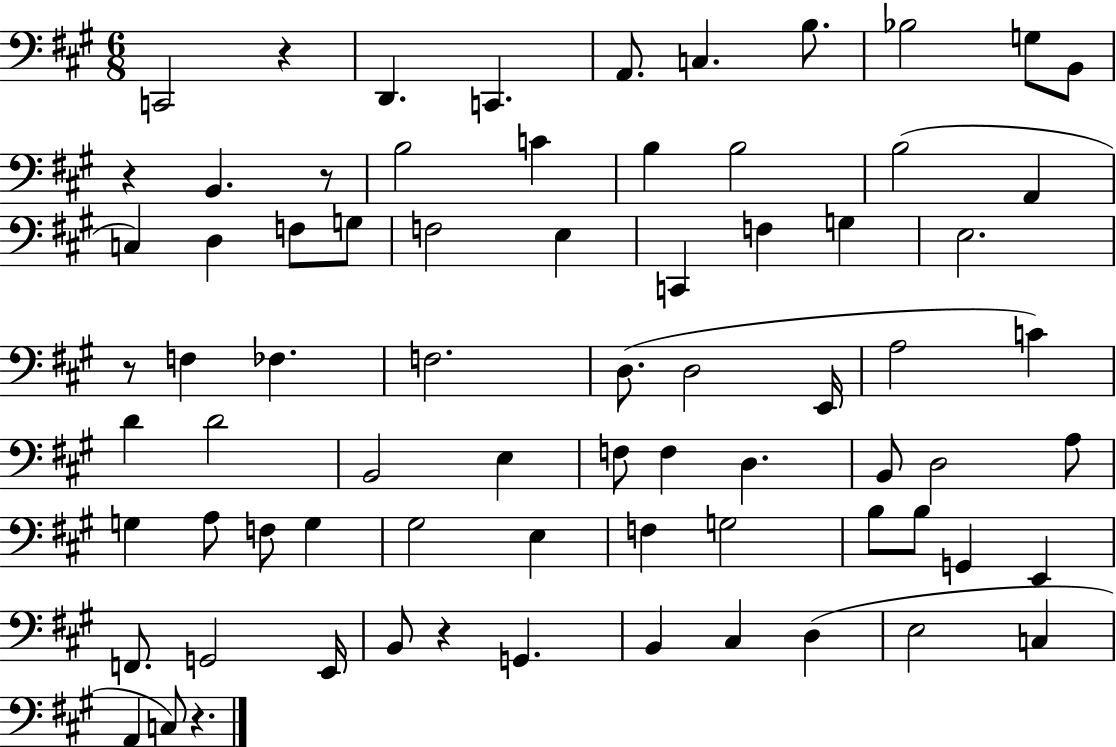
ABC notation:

X:1
T:
M:6/8
L:1/8
K:A clef=bass
=C,,4 z2 | D,,3 =C,,3 | A,,3/2 =C,3 B,3/2 | _B,4 =G, =B,, |
z2 B,,3 z | B,4 =C2 | B,2 B,4 | (B,4 A,,2 |
=C,2) D,2 =F, =G, | =F,4 E,2 | =C,,2 =F,2 =G,2 | E,6 |
z =F,2 _F,3 | =F,6 | (D,3/2 D,4 E,,/2 | A,4 =C2) |
D2 D4 | B,,4 E,2 | =F, =F,2 D,3 | B,, D,4 A, |
=G,2 A, =F, =G,2 | G,4 E,2 | =F,2 =G,4 | B, B, =G,,2 E,,2 |
=F,,3/2 =G,,4 E,,/2 | B,, z2 =G,,3 | B,,2 C,2 (D,2 | E,4 =C,2 |
A,,2 =C,) z3 |]